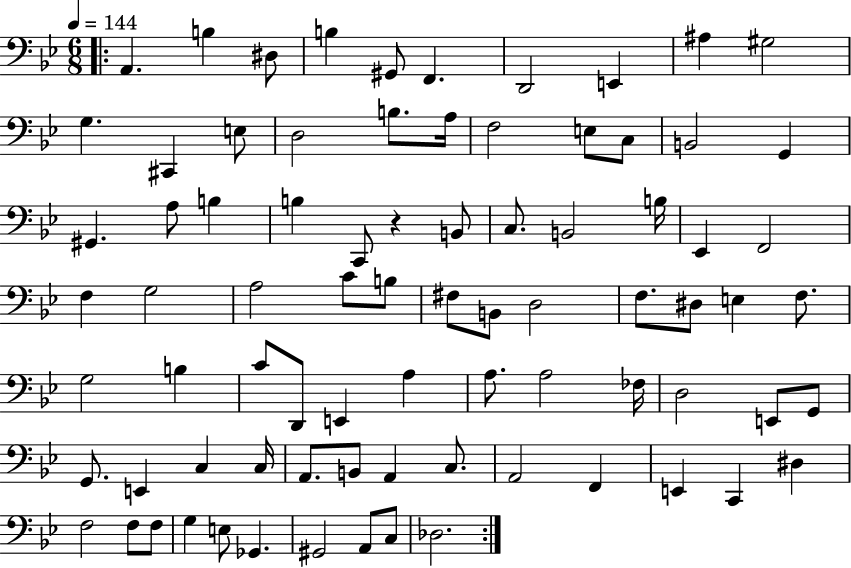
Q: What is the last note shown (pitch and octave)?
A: Db3